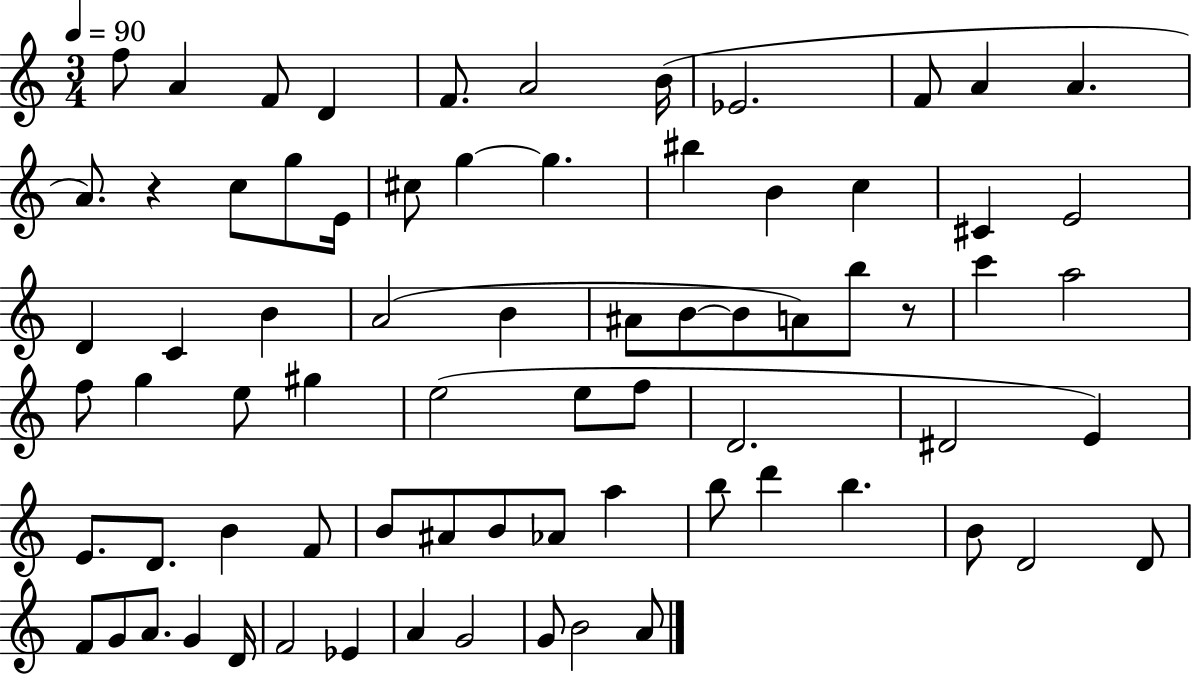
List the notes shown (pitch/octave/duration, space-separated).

F5/e A4/q F4/e D4/q F4/e. A4/h B4/s Eb4/h. F4/e A4/q A4/q. A4/e. R/q C5/e G5/e E4/s C#5/e G5/q G5/q. B#5/q B4/q C5/q C#4/q E4/h D4/q C4/q B4/q A4/h B4/q A#4/e B4/e B4/e A4/e B5/e R/e C6/q A5/h F5/e G5/q E5/e G#5/q E5/h E5/e F5/e D4/h. D#4/h E4/q E4/e. D4/e. B4/q F4/e B4/e A#4/e B4/e Ab4/e A5/q B5/e D6/q B5/q. B4/e D4/h D4/e F4/e G4/e A4/e. G4/q D4/s F4/h Eb4/q A4/q G4/h G4/e B4/h A4/e